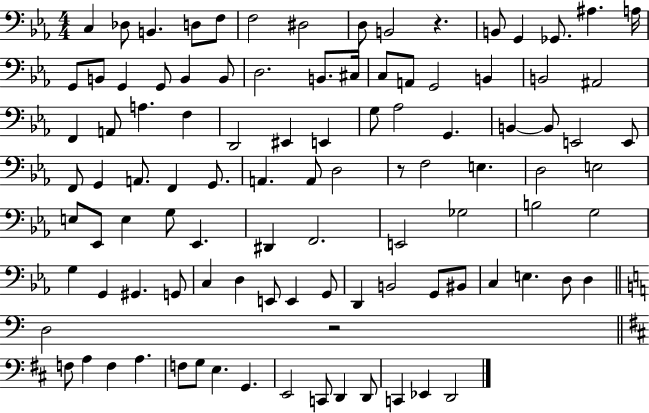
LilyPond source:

{
  \clef bass
  \numericTimeSignature
  \time 4/4
  \key ees \major
  c4 des8 b,4. d8 f8 | f2 dis2 | d8 b,2 r4. | b,8 g,4 ges,8. ais4. a16 | \break g,8 b,8 g,4 g,8 b,4 b,8 | d2. b,8. cis16 | c8 a,8 g,2 b,4 | b,2 ais,2 | \break f,4 a,8 a4. f4 | d,2 eis,4 e,4 | g8 aes2 g,4. | b,4~ b,8 e,2 e,8 | \break f,8 g,4 a,8. f,4 g,8. | a,4. a,8 d2 | r8 f2 e4. | d2 e2 | \break e8 ees,8 e4 g8 ees,4. | dis,4 f,2. | e,2 ges2 | b2 g2 | \break g4 g,4 gis,4. g,8 | c4 d4 e,8 e,4 g,8 | d,4 b,2 g,8 bis,8 | c4 e4. d8 d4 | \break \bar "||" \break \key c \major d2 r2 | \bar "||" \break \key d \major f8 a4 f4 a4. | f8 g8 e4. g,4. | e,2 c,8 d,4 d,8 | c,4 ees,4 d,2 | \break \bar "|."
}